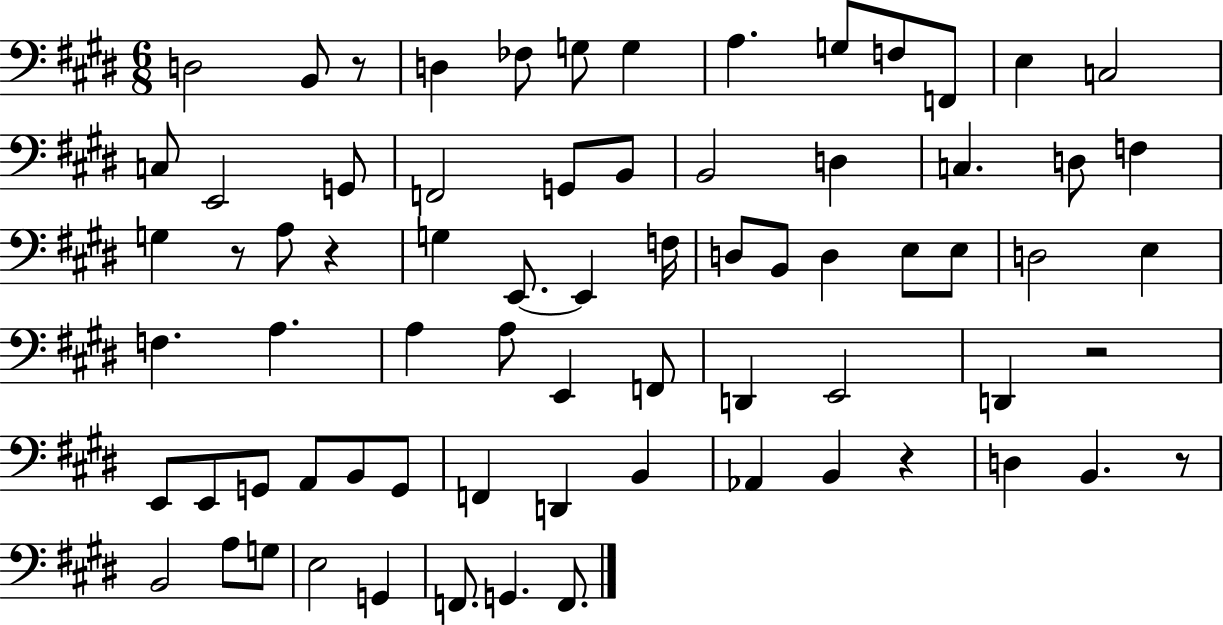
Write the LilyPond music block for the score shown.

{
  \clef bass
  \numericTimeSignature
  \time 6/8
  \key e \major
  d2 b,8 r8 | d4 fes8 g8 g4 | a4. g8 f8 f,8 | e4 c2 | \break c8 e,2 g,8 | f,2 g,8 b,8 | b,2 d4 | c4. d8 f4 | \break g4 r8 a8 r4 | g4 e,8.~ e,4 f16 | d8 b,8 d4 e8 e8 | d2 e4 | \break f4. a4. | a4 a8 e,4 f,8 | d,4 e,2 | d,4 r2 | \break e,8 e,8 g,8 a,8 b,8 g,8 | f,4 d,4 b,4 | aes,4 b,4 r4 | d4 b,4. r8 | \break b,2 a8 g8 | e2 g,4 | f,8. g,4. f,8. | \bar "|."
}